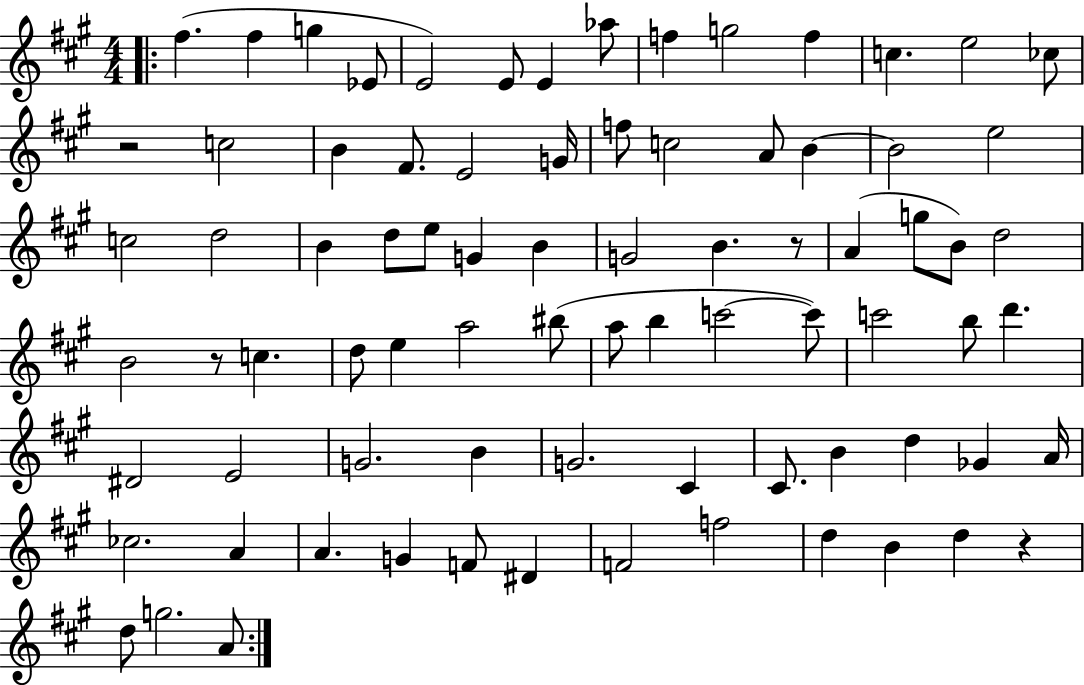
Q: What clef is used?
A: treble